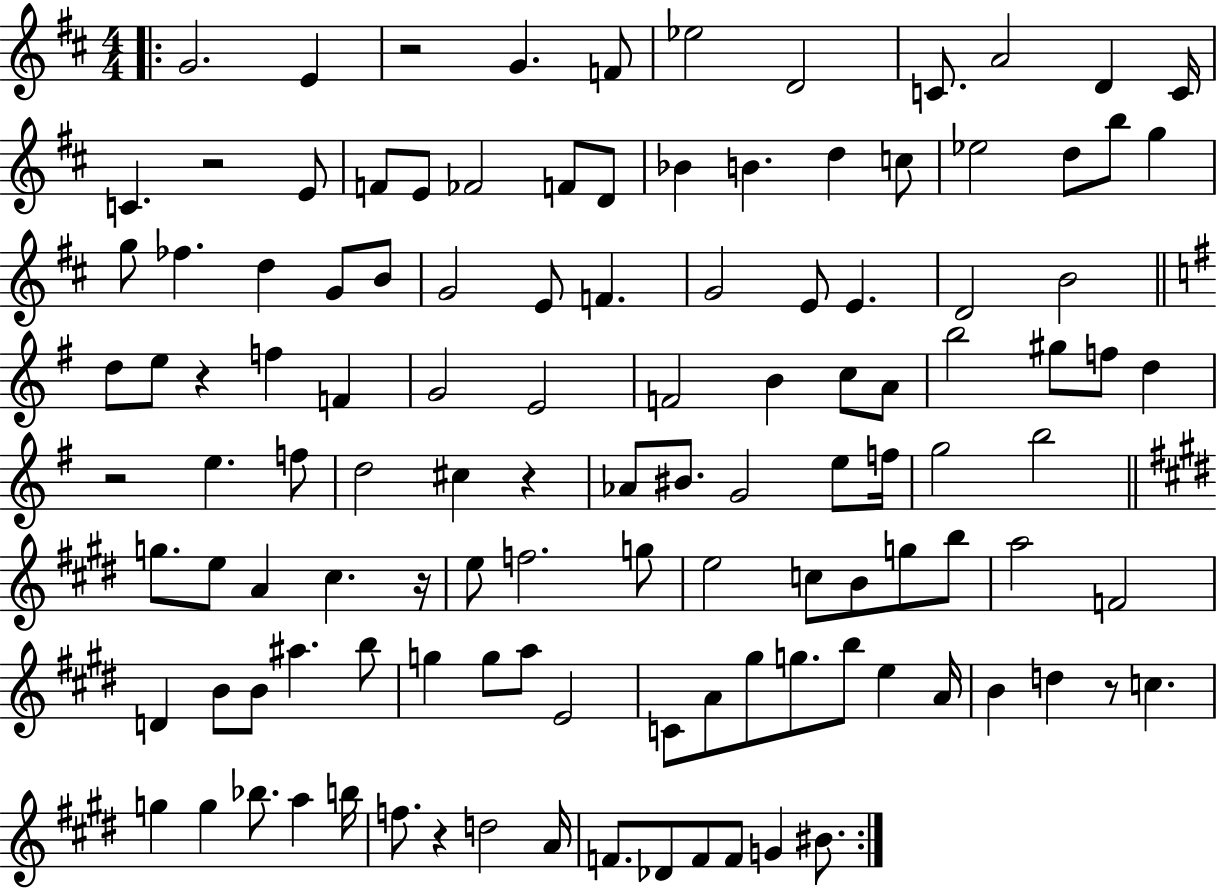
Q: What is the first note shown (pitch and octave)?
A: G4